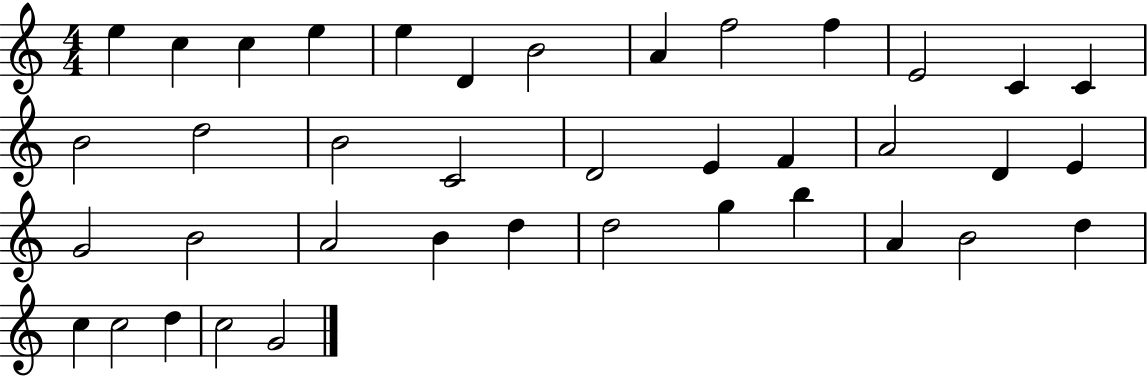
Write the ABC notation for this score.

X:1
T:
M:4/4
L:1/8
K:C
e2 c2 c2 e2 | e2 D2 B4 | A2 f4 f2 | E4 C2 C2 |
B4 d4 | B4 C4 | D4 E2 F2 | A4 D2 E2 |
G4 B4 | A4 B2 d2 | d4 g2 b2 | A2 B4 d2 |
c2 c4 d2 | c4 G4 |]